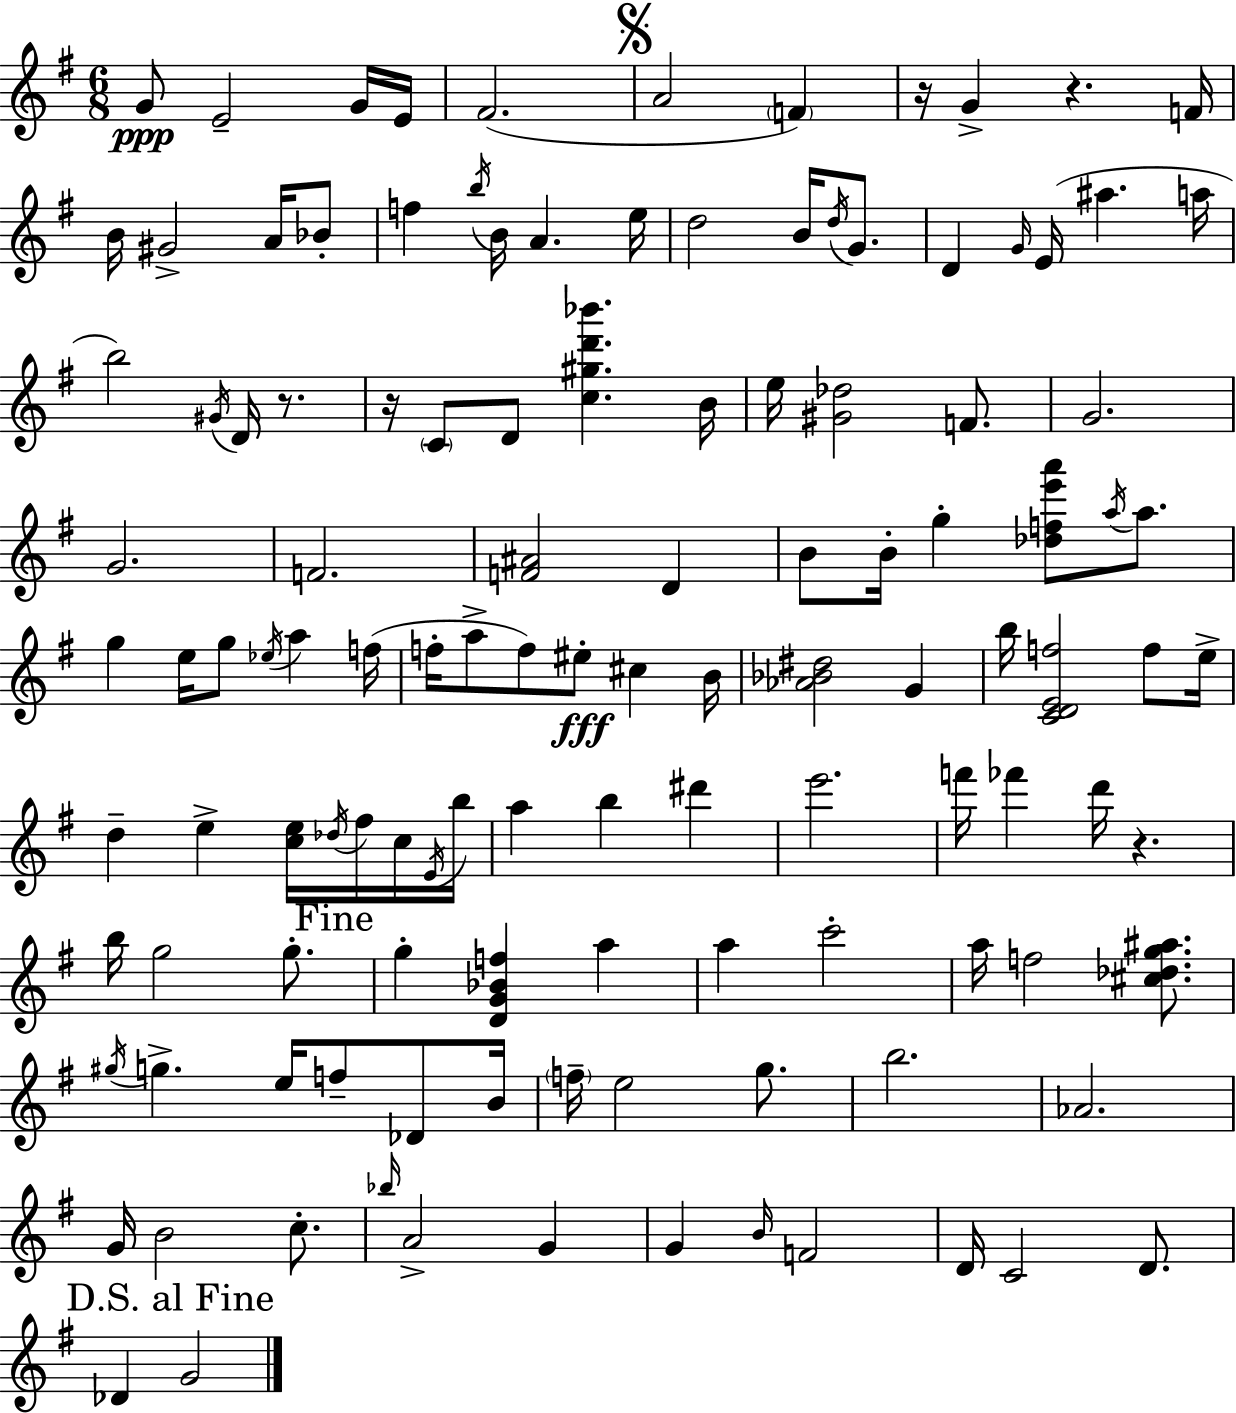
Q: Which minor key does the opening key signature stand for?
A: E minor